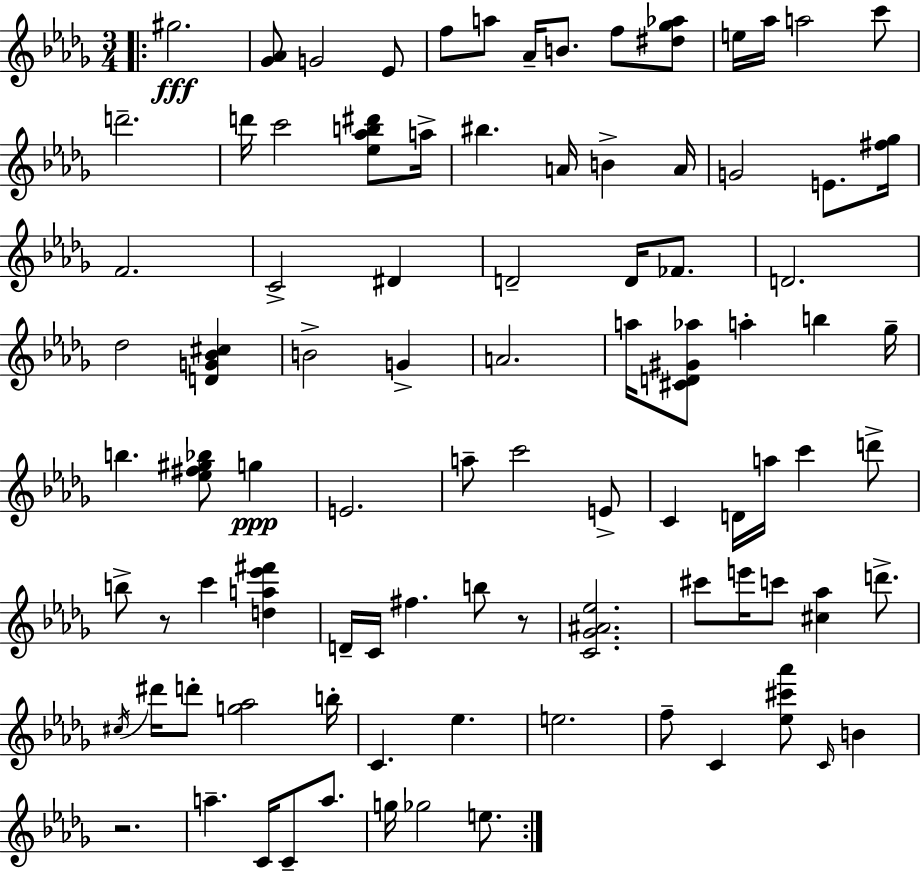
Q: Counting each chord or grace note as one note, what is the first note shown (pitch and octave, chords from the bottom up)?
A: G#5